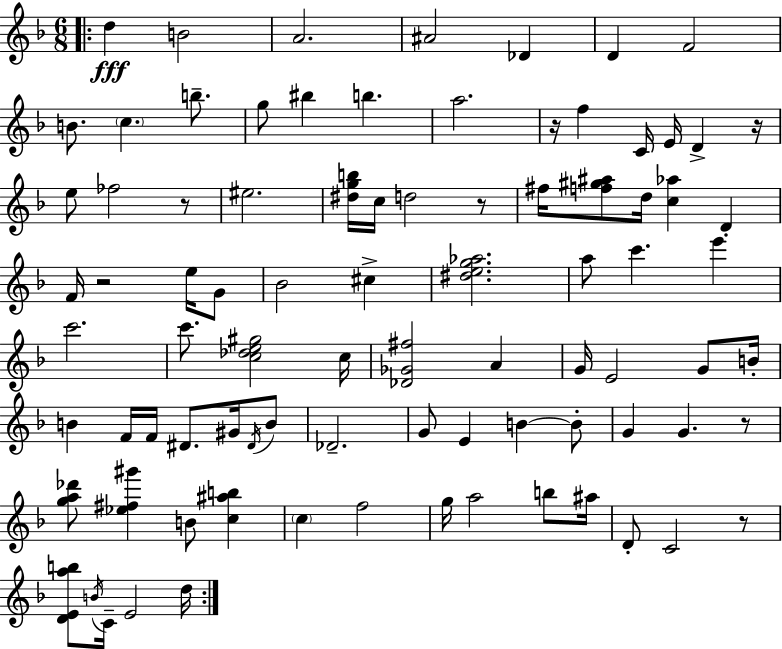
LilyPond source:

{
  \clef treble
  \numericTimeSignature
  \time 6/8
  \key d \minor
  \repeat volta 2 { \bar ".|:" d''4\fff b'2 | a'2. | ais'2 des'4 | d'4 f'2 | \break b'8. \parenthesize c''4. b''8.-- | g''8 bis''4 b''4. | a''2. | r16 f''4 c'16 e'16 d'4-> r16 | \break e''8 fes''2 r8 | eis''2. | <dis'' g'' b''>16 c''16 d''2 r8 | fis''16 <f'' gis'' ais''>8 d''16 <c'' aes''>4 d'4-. | \break f'16 r2 e''16 g'8 | bes'2 cis''4-> | <dis'' e'' g'' aes''>2. | a''8 c'''4. e'''4 | \break c'''2. | c'''8. <c'' des'' e'' gis''>2 c''16 | <des' ges' fis''>2 a'4 | g'16 e'2 g'8 b'16-. | \break b'4 f'16 f'16 dis'8. gis'16 \acciaccatura { dis'16 } b'8 | des'2.-- | g'8 e'4 b'4~ b'8-. | g'4 g'4. r8 | \break <g'' a'' des'''>8 <ees'' fis'' gis'''>4 b'8 <c'' ais'' b''>4 | \parenthesize c''4 f''2 | g''16 a''2 b''8 ais''16 | d'8-. c'2 r8 | \break <d' e' a'' b''>8 \acciaccatura { b'16 } c'16-- e'2 d''16 | }
}